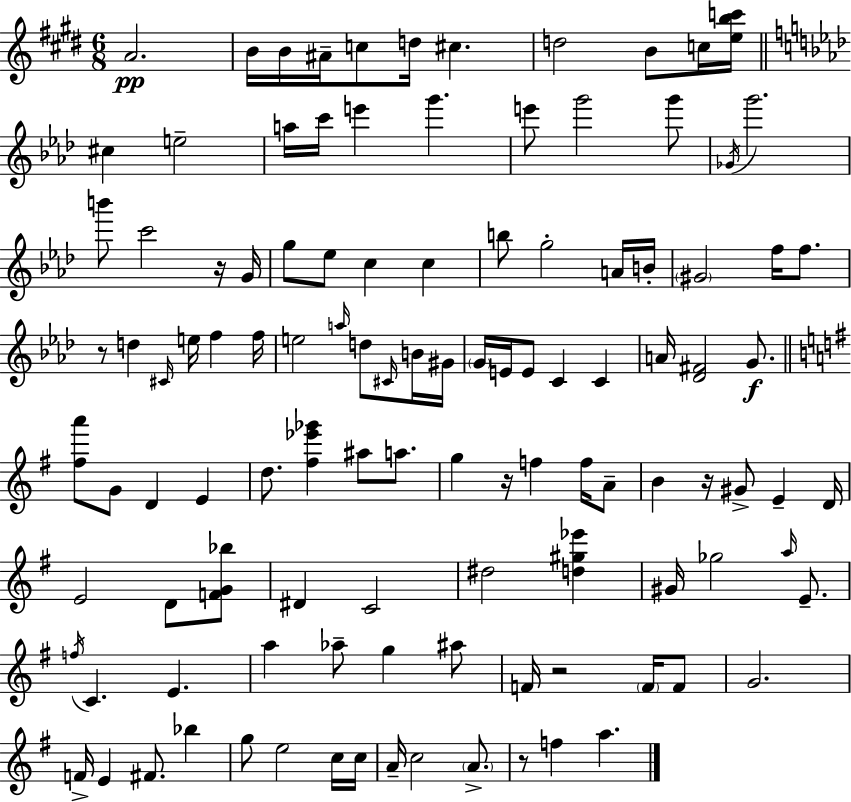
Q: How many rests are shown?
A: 6